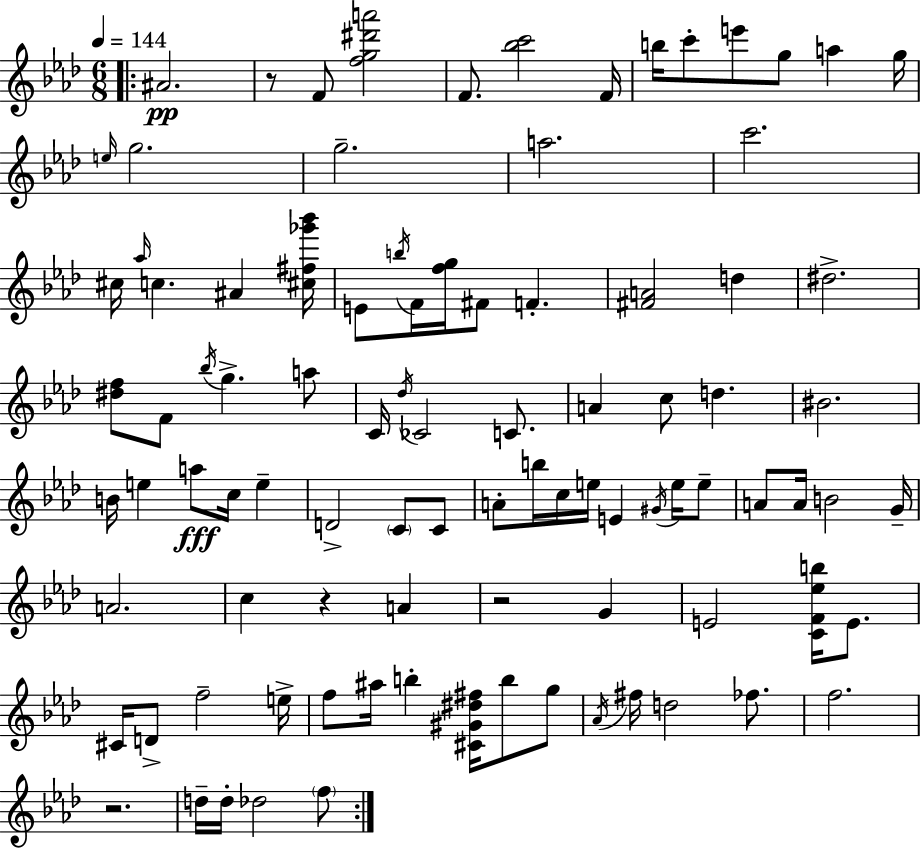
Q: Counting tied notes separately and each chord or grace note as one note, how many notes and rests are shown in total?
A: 94